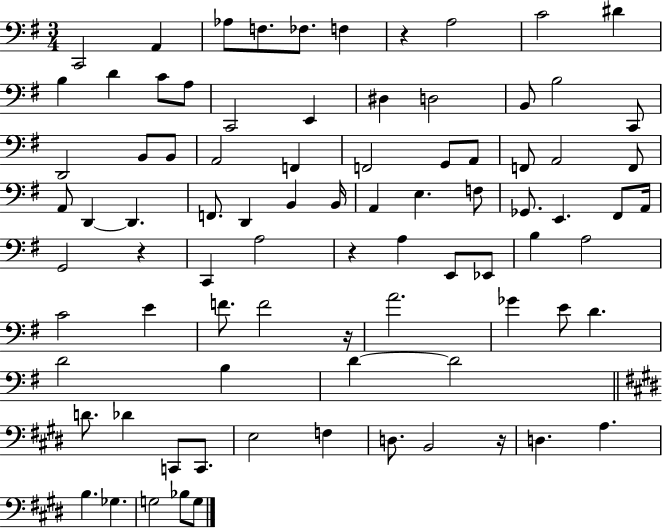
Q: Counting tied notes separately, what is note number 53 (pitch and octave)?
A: A3